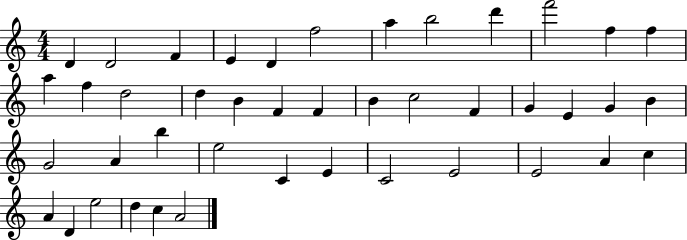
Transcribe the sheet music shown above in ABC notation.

X:1
T:
M:4/4
L:1/8
K:C
D2 D4 F2 | E2 D2 f4 | a2 b4 d'2 | f'4 f2 f2 |
a2 f2 d4 | d2 B2 F2 F2 | B2 c4 F2 | G2 E2 G2 B2 |
G4 A2 b2 | e4 C2 E2 | C4 E4 | E4 A2 c2 |
A2 D2 e4 | d2 c2 A4 |]